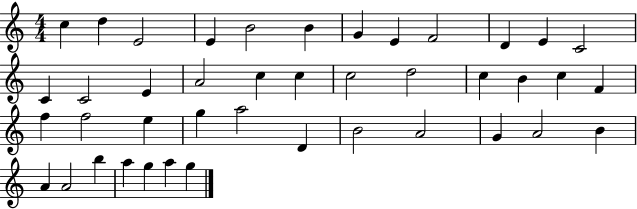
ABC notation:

X:1
T:
M:4/4
L:1/8
K:C
c2 d2 E4 | E2 B4 B2 | G2 E2 F4 | D2 E2 C4 |
C2 C4 E2 | A4 c2 c2 | c4 d4 | c2 B2 c2 F2 |
f2 f4 e2 | g2 a4 D2 | B4 A4 | G2 A4 B2 |
A2 A4 b2 | a2 g2 a2 g2 |]